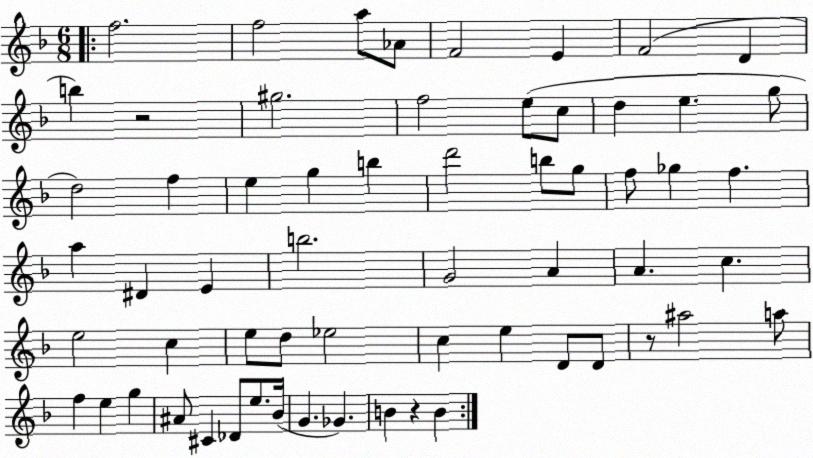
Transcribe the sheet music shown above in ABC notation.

X:1
T:
M:6/8
L:1/8
K:F
|: f6 | f4 a _A | F4 E2 | (F4 D2 |
=b2) z4 | ^g6 | f4 (e c | d2 e3 g |
d4) f2 | e2 g2 =b2 | d'4 =b g | f _g2 f3 |
a2 ^D2 E2 | =b6 | G4 A2 | A3 c3 |
e4 c2 | e d _e4 | c2 e2 D D | z ^a4 =a |
f2 e2 g2 | ^A ^C2 _D e3/2 (B/2 | G3 _G3) | =B2 z2 =B2 :|